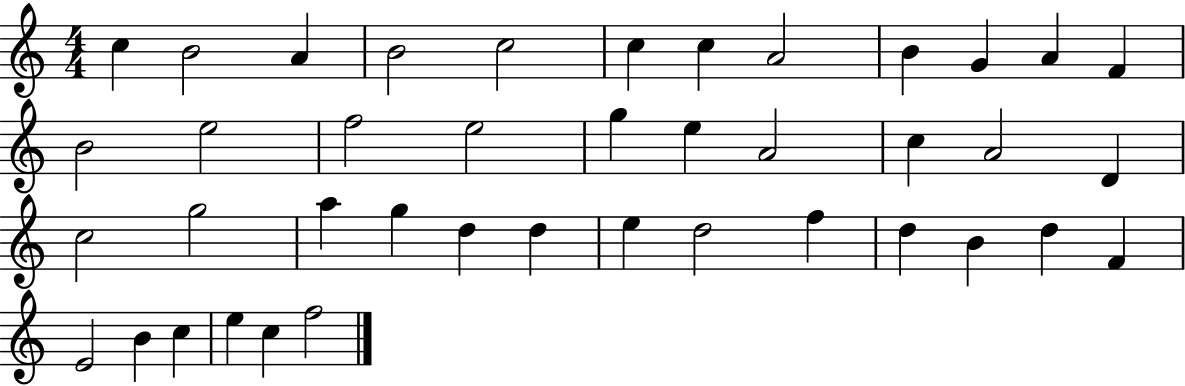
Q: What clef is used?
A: treble